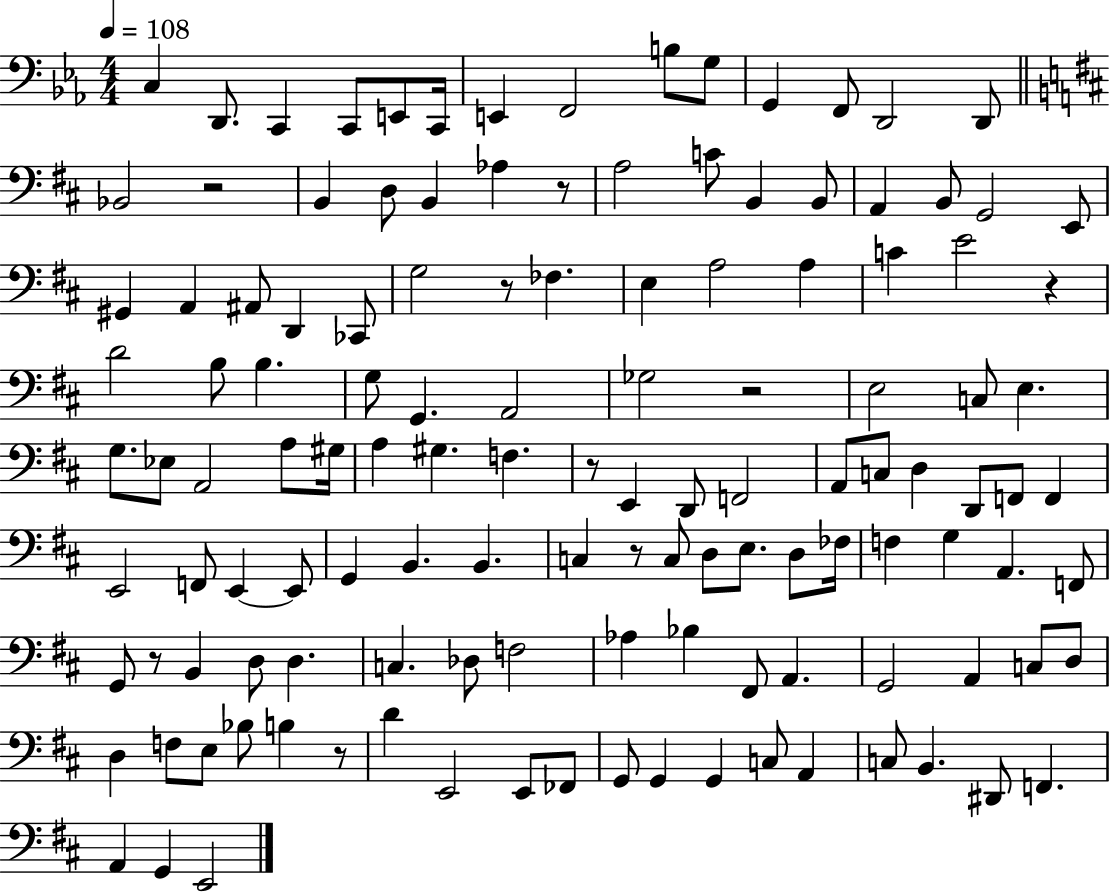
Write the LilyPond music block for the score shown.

{
  \clef bass
  \numericTimeSignature
  \time 4/4
  \key ees \major
  \tempo 4 = 108
  c4 d,8. c,4 c,8 e,8 c,16 | e,4 f,2 b8 g8 | g,4 f,8 d,2 d,8 | \bar "||" \break \key d \major bes,2 r2 | b,4 d8 b,4 aes4 r8 | a2 c'8 b,4 b,8 | a,4 b,8 g,2 e,8 | \break gis,4 a,4 ais,8 d,4 ces,8 | g2 r8 fes4. | e4 a2 a4 | c'4 e'2 r4 | \break d'2 b8 b4. | g8 g,4. a,2 | ges2 r2 | e2 c8 e4. | \break g8. ees8 a,2 a8 gis16 | a4 gis4. f4. | r8 e,4 d,8 f,2 | a,8 c8 d4 d,8 f,8 f,4 | \break e,2 f,8 e,4~ e,8 | g,4 b,4. b,4. | c4 r8 c8 d8 e8. d8 fes16 | f4 g4 a,4. f,8 | \break g,8 r8 b,4 d8 d4. | c4. des8 f2 | aes4 bes4 fis,8 a,4. | g,2 a,4 c8 d8 | \break d4 f8 e8 bes8 b4 r8 | d'4 e,2 e,8 fes,8 | g,8 g,4 g,4 c8 a,4 | c8 b,4. dis,8 f,4. | \break a,4 g,4 e,2 | \bar "|."
}